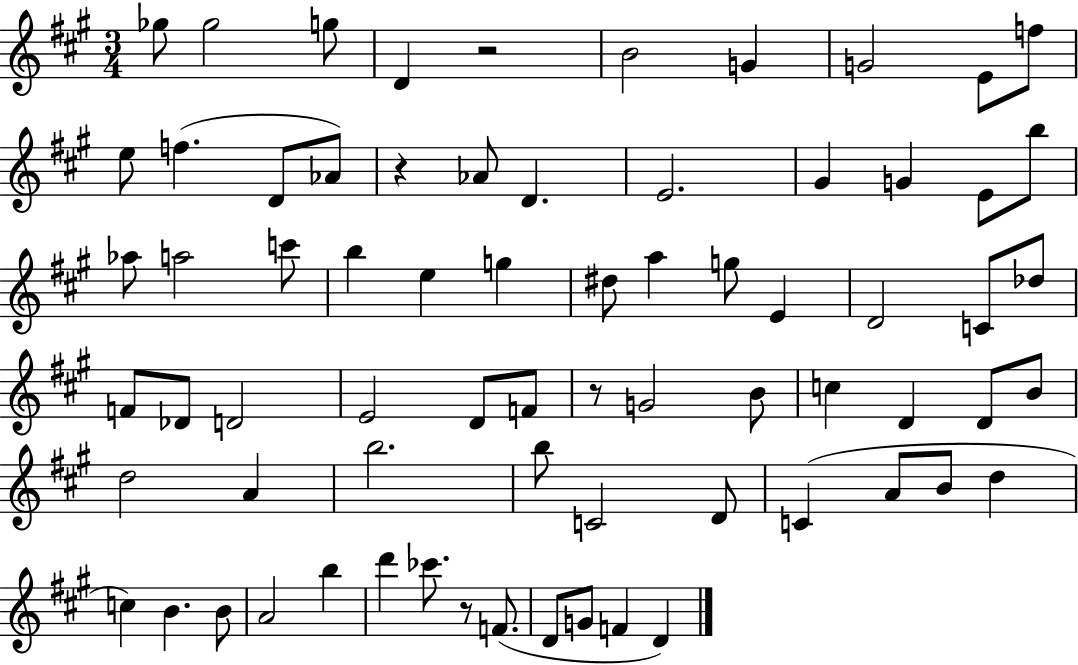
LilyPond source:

{
  \clef treble
  \numericTimeSignature
  \time 3/4
  \key a \major
  ges''8 ges''2 g''8 | d'4 r2 | b'2 g'4 | g'2 e'8 f''8 | \break e''8 f''4.( d'8 aes'8) | r4 aes'8 d'4. | e'2. | gis'4 g'4 e'8 b''8 | \break aes''8 a''2 c'''8 | b''4 e''4 g''4 | dis''8 a''4 g''8 e'4 | d'2 c'8 des''8 | \break f'8 des'8 d'2 | e'2 d'8 f'8 | r8 g'2 b'8 | c''4 d'4 d'8 b'8 | \break d''2 a'4 | b''2. | b''8 c'2 d'8 | c'4( a'8 b'8 d''4 | \break c''4) b'4. b'8 | a'2 b''4 | d'''4 ces'''8. r8 f'8.( | d'8 g'8 f'4 d'4) | \break \bar "|."
}